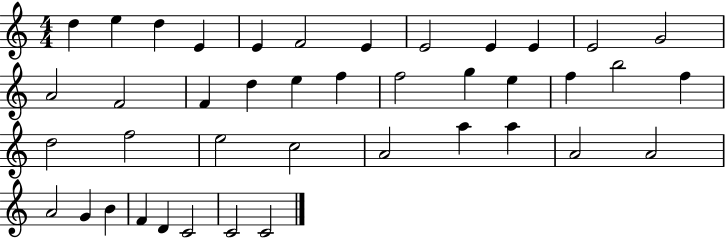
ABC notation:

X:1
T:
M:4/4
L:1/8
K:C
d2 e2 d2 E2 | E2 F4 E2 | E4 E2 E2 | E4 G4 |
A4 F4 | F2 d2 e2 f2 | f4 g2 e2 | f2 b4 f2 |
d4 f4 | e4 c4 | A4 a2 a2 | A4 A4 |
A4 G2 B2 | F2 D2 C4 | C4 C4 |]